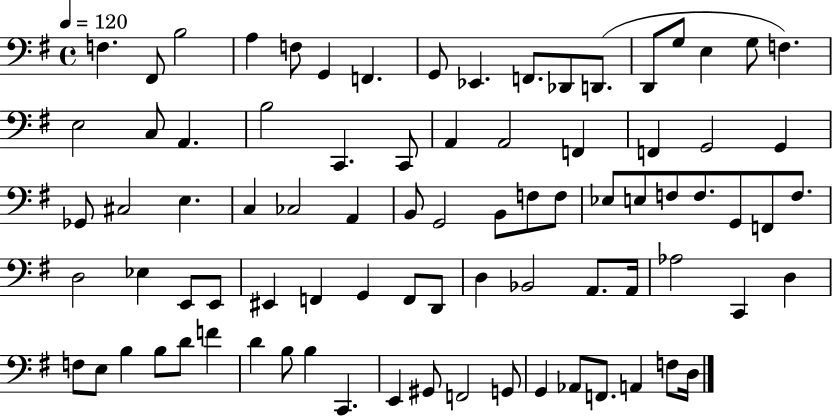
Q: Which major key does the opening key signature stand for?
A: G major